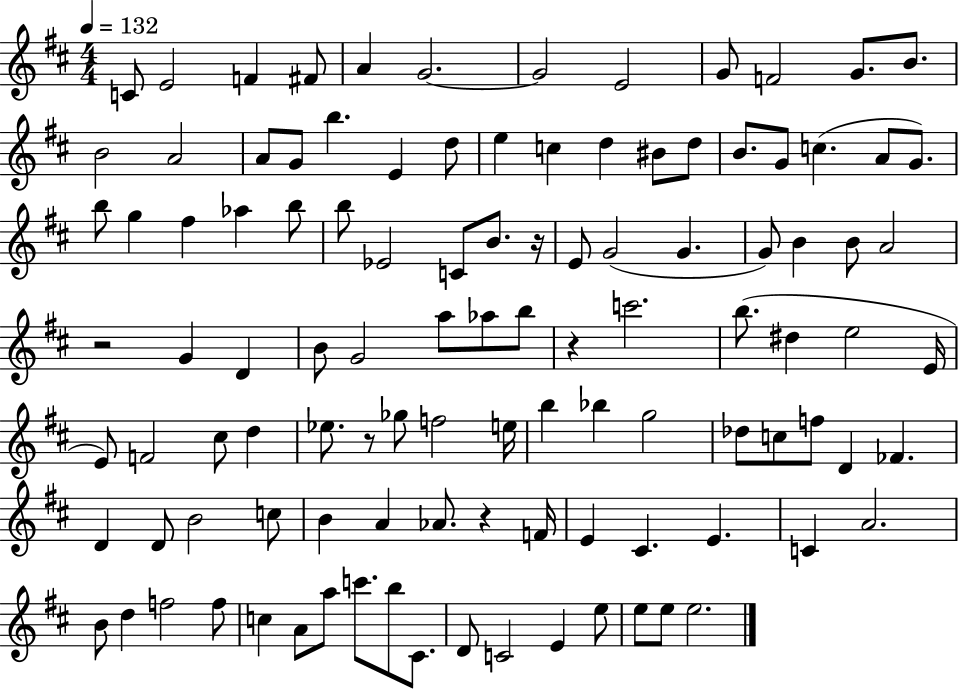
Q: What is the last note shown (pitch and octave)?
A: E5